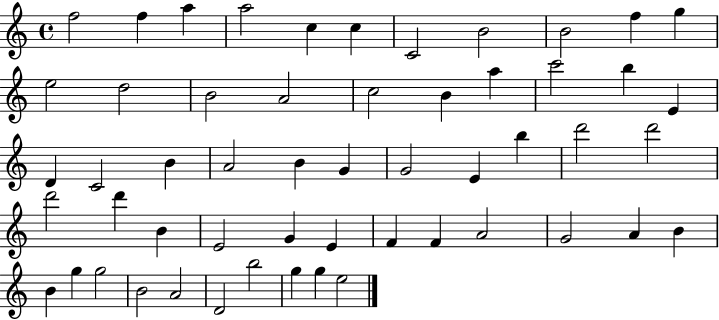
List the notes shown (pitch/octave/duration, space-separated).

F5/h F5/q A5/q A5/h C5/q C5/q C4/h B4/h B4/h F5/q G5/q E5/h D5/h B4/h A4/h C5/h B4/q A5/q C6/h B5/q E4/q D4/q C4/h B4/q A4/h B4/q G4/q G4/h E4/q B5/q D6/h D6/h D6/h D6/q B4/q E4/h G4/q E4/q F4/q F4/q A4/h G4/h A4/q B4/q B4/q G5/q G5/h B4/h A4/h D4/h B5/h G5/q G5/q E5/h